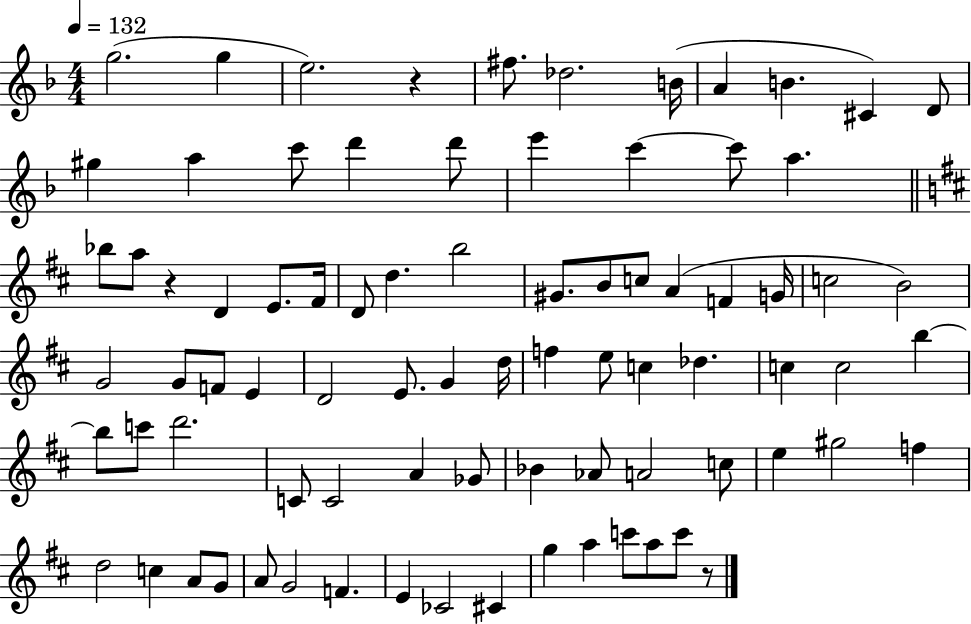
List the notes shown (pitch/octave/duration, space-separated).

G5/h. G5/q E5/h. R/q F#5/e. Db5/h. B4/s A4/q B4/q. C#4/q D4/e G#5/q A5/q C6/e D6/q D6/e E6/q C6/q C6/e A5/q. Bb5/e A5/e R/q D4/q E4/e. F#4/s D4/e D5/q. B5/h G#4/e. B4/e C5/e A4/q F4/q G4/s C5/h B4/h G4/h G4/e F4/e E4/q D4/h E4/e. G4/q D5/s F5/q E5/e C5/q Db5/q. C5/q C5/h B5/q B5/e C6/e D6/h. C4/e C4/h A4/q Gb4/e Bb4/q Ab4/e A4/h C5/e E5/q G#5/h F5/q D5/h C5/q A4/e G4/e A4/e G4/h F4/q. E4/q Cb4/h C#4/q G5/q A5/q C6/e A5/e C6/e R/e